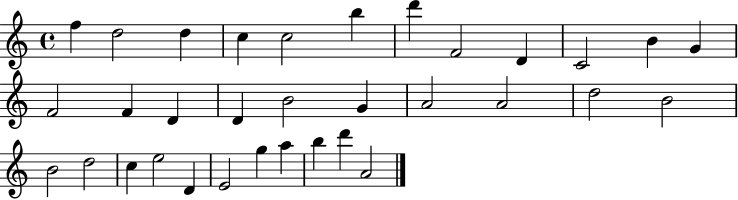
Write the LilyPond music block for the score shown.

{
  \clef treble
  \time 4/4
  \defaultTimeSignature
  \key c \major
  f''4 d''2 d''4 | c''4 c''2 b''4 | d'''4 f'2 d'4 | c'2 b'4 g'4 | \break f'2 f'4 d'4 | d'4 b'2 g'4 | a'2 a'2 | d''2 b'2 | \break b'2 d''2 | c''4 e''2 d'4 | e'2 g''4 a''4 | b''4 d'''4 a'2 | \break \bar "|."
}